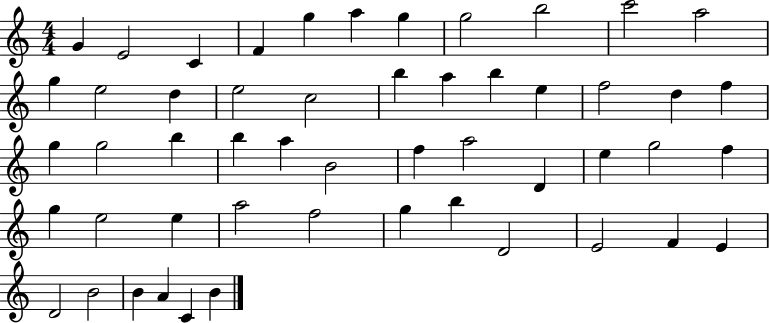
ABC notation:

X:1
T:
M:4/4
L:1/8
K:C
G2 E4 C2 | F2 g2 a2 g2 | g4 b4 | c'4 a4 |
g2 e4 d2 | e4 c4 | b2 a2 b2 e2 | f4 d2 f2 |
g2 g4 b2 | b2 a2 B4 | f2 a4 D2 | e2 g4 f2 |
g2 e4 e2 | a4 f4 | g2 b2 D4 | E4 F2 E2 |
D4 B4 | B2 A2 C2 B2 |]